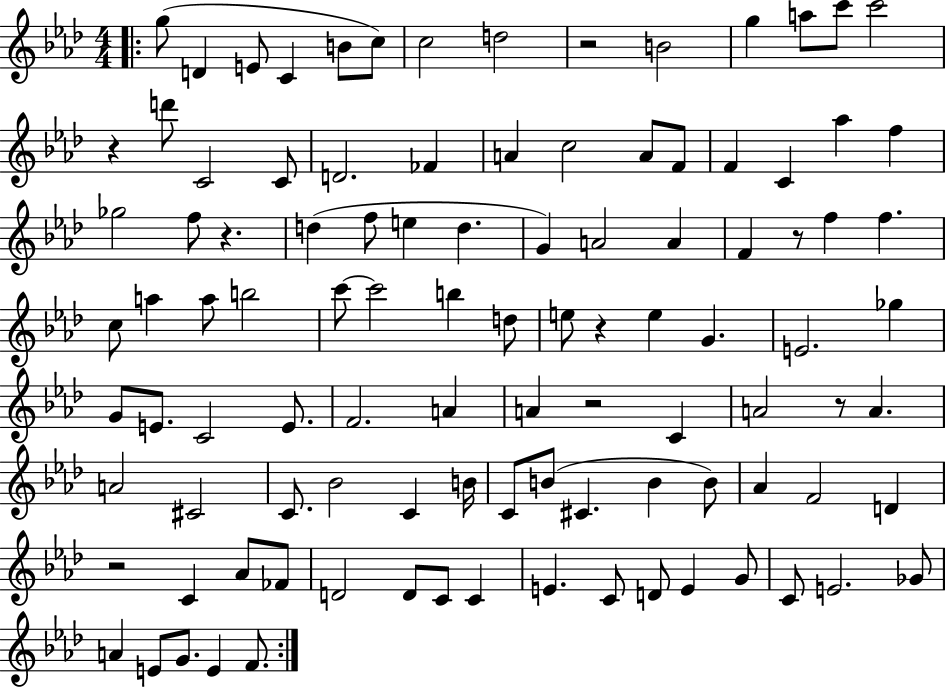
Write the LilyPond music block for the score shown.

{
  \clef treble
  \numericTimeSignature
  \time 4/4
  \key aes \major
  \repeat volta 2 { \bar ".|:" g''8( d'4 e'8 c'4 b'8 c''8) | c''2 d''2 | r2 b'2 | g''4 a''8 c'''8 c'''2 | \break r4 d'''8 c'2 c'8 | d'2. fes'4 | a'4 c''2 a'8 f'8 | f'4 c'4 aes''4 f''4 | \break ges''2 f''8 r4. | d''4( f''8 e''4 d''4. | g'4) a'2 a'4 | f'4 r8 f''4 f''4. | \break c''8 a''4 a''8 b''2 | c'''8~ c'''2 b''4 d''8 | e''8 r4 e''4 g'4. | e'2. ges''4 | \break g'8 e'8. c'2 e'8. | f'2. a'4 | a'4 r2 c'4 | a'2 r8 a'4. | \break a'2 cis'2 | c'8. bes'2 c'4 b'16 | c'8 b'8( cis'4. b'4 b'8) | aes'4 f'2 d'4 | \break r2 c'4 aes'8 fes'8 | d'2 d'8 c'8 c'4 | e'4. c'8 d'8 e'4 g'8 | c'8 e'2. ges'8 | \break a'4 e'8 g'8. e'4 f'8. | }
}